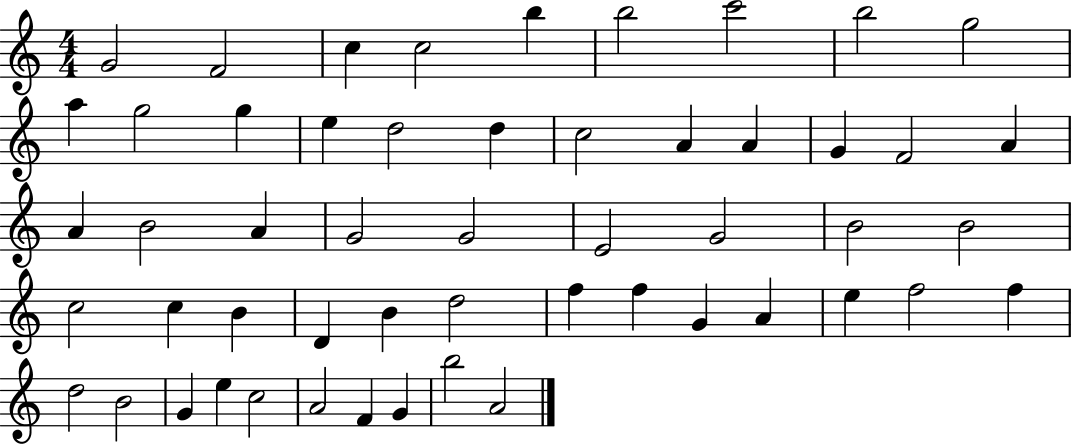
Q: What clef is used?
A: treble